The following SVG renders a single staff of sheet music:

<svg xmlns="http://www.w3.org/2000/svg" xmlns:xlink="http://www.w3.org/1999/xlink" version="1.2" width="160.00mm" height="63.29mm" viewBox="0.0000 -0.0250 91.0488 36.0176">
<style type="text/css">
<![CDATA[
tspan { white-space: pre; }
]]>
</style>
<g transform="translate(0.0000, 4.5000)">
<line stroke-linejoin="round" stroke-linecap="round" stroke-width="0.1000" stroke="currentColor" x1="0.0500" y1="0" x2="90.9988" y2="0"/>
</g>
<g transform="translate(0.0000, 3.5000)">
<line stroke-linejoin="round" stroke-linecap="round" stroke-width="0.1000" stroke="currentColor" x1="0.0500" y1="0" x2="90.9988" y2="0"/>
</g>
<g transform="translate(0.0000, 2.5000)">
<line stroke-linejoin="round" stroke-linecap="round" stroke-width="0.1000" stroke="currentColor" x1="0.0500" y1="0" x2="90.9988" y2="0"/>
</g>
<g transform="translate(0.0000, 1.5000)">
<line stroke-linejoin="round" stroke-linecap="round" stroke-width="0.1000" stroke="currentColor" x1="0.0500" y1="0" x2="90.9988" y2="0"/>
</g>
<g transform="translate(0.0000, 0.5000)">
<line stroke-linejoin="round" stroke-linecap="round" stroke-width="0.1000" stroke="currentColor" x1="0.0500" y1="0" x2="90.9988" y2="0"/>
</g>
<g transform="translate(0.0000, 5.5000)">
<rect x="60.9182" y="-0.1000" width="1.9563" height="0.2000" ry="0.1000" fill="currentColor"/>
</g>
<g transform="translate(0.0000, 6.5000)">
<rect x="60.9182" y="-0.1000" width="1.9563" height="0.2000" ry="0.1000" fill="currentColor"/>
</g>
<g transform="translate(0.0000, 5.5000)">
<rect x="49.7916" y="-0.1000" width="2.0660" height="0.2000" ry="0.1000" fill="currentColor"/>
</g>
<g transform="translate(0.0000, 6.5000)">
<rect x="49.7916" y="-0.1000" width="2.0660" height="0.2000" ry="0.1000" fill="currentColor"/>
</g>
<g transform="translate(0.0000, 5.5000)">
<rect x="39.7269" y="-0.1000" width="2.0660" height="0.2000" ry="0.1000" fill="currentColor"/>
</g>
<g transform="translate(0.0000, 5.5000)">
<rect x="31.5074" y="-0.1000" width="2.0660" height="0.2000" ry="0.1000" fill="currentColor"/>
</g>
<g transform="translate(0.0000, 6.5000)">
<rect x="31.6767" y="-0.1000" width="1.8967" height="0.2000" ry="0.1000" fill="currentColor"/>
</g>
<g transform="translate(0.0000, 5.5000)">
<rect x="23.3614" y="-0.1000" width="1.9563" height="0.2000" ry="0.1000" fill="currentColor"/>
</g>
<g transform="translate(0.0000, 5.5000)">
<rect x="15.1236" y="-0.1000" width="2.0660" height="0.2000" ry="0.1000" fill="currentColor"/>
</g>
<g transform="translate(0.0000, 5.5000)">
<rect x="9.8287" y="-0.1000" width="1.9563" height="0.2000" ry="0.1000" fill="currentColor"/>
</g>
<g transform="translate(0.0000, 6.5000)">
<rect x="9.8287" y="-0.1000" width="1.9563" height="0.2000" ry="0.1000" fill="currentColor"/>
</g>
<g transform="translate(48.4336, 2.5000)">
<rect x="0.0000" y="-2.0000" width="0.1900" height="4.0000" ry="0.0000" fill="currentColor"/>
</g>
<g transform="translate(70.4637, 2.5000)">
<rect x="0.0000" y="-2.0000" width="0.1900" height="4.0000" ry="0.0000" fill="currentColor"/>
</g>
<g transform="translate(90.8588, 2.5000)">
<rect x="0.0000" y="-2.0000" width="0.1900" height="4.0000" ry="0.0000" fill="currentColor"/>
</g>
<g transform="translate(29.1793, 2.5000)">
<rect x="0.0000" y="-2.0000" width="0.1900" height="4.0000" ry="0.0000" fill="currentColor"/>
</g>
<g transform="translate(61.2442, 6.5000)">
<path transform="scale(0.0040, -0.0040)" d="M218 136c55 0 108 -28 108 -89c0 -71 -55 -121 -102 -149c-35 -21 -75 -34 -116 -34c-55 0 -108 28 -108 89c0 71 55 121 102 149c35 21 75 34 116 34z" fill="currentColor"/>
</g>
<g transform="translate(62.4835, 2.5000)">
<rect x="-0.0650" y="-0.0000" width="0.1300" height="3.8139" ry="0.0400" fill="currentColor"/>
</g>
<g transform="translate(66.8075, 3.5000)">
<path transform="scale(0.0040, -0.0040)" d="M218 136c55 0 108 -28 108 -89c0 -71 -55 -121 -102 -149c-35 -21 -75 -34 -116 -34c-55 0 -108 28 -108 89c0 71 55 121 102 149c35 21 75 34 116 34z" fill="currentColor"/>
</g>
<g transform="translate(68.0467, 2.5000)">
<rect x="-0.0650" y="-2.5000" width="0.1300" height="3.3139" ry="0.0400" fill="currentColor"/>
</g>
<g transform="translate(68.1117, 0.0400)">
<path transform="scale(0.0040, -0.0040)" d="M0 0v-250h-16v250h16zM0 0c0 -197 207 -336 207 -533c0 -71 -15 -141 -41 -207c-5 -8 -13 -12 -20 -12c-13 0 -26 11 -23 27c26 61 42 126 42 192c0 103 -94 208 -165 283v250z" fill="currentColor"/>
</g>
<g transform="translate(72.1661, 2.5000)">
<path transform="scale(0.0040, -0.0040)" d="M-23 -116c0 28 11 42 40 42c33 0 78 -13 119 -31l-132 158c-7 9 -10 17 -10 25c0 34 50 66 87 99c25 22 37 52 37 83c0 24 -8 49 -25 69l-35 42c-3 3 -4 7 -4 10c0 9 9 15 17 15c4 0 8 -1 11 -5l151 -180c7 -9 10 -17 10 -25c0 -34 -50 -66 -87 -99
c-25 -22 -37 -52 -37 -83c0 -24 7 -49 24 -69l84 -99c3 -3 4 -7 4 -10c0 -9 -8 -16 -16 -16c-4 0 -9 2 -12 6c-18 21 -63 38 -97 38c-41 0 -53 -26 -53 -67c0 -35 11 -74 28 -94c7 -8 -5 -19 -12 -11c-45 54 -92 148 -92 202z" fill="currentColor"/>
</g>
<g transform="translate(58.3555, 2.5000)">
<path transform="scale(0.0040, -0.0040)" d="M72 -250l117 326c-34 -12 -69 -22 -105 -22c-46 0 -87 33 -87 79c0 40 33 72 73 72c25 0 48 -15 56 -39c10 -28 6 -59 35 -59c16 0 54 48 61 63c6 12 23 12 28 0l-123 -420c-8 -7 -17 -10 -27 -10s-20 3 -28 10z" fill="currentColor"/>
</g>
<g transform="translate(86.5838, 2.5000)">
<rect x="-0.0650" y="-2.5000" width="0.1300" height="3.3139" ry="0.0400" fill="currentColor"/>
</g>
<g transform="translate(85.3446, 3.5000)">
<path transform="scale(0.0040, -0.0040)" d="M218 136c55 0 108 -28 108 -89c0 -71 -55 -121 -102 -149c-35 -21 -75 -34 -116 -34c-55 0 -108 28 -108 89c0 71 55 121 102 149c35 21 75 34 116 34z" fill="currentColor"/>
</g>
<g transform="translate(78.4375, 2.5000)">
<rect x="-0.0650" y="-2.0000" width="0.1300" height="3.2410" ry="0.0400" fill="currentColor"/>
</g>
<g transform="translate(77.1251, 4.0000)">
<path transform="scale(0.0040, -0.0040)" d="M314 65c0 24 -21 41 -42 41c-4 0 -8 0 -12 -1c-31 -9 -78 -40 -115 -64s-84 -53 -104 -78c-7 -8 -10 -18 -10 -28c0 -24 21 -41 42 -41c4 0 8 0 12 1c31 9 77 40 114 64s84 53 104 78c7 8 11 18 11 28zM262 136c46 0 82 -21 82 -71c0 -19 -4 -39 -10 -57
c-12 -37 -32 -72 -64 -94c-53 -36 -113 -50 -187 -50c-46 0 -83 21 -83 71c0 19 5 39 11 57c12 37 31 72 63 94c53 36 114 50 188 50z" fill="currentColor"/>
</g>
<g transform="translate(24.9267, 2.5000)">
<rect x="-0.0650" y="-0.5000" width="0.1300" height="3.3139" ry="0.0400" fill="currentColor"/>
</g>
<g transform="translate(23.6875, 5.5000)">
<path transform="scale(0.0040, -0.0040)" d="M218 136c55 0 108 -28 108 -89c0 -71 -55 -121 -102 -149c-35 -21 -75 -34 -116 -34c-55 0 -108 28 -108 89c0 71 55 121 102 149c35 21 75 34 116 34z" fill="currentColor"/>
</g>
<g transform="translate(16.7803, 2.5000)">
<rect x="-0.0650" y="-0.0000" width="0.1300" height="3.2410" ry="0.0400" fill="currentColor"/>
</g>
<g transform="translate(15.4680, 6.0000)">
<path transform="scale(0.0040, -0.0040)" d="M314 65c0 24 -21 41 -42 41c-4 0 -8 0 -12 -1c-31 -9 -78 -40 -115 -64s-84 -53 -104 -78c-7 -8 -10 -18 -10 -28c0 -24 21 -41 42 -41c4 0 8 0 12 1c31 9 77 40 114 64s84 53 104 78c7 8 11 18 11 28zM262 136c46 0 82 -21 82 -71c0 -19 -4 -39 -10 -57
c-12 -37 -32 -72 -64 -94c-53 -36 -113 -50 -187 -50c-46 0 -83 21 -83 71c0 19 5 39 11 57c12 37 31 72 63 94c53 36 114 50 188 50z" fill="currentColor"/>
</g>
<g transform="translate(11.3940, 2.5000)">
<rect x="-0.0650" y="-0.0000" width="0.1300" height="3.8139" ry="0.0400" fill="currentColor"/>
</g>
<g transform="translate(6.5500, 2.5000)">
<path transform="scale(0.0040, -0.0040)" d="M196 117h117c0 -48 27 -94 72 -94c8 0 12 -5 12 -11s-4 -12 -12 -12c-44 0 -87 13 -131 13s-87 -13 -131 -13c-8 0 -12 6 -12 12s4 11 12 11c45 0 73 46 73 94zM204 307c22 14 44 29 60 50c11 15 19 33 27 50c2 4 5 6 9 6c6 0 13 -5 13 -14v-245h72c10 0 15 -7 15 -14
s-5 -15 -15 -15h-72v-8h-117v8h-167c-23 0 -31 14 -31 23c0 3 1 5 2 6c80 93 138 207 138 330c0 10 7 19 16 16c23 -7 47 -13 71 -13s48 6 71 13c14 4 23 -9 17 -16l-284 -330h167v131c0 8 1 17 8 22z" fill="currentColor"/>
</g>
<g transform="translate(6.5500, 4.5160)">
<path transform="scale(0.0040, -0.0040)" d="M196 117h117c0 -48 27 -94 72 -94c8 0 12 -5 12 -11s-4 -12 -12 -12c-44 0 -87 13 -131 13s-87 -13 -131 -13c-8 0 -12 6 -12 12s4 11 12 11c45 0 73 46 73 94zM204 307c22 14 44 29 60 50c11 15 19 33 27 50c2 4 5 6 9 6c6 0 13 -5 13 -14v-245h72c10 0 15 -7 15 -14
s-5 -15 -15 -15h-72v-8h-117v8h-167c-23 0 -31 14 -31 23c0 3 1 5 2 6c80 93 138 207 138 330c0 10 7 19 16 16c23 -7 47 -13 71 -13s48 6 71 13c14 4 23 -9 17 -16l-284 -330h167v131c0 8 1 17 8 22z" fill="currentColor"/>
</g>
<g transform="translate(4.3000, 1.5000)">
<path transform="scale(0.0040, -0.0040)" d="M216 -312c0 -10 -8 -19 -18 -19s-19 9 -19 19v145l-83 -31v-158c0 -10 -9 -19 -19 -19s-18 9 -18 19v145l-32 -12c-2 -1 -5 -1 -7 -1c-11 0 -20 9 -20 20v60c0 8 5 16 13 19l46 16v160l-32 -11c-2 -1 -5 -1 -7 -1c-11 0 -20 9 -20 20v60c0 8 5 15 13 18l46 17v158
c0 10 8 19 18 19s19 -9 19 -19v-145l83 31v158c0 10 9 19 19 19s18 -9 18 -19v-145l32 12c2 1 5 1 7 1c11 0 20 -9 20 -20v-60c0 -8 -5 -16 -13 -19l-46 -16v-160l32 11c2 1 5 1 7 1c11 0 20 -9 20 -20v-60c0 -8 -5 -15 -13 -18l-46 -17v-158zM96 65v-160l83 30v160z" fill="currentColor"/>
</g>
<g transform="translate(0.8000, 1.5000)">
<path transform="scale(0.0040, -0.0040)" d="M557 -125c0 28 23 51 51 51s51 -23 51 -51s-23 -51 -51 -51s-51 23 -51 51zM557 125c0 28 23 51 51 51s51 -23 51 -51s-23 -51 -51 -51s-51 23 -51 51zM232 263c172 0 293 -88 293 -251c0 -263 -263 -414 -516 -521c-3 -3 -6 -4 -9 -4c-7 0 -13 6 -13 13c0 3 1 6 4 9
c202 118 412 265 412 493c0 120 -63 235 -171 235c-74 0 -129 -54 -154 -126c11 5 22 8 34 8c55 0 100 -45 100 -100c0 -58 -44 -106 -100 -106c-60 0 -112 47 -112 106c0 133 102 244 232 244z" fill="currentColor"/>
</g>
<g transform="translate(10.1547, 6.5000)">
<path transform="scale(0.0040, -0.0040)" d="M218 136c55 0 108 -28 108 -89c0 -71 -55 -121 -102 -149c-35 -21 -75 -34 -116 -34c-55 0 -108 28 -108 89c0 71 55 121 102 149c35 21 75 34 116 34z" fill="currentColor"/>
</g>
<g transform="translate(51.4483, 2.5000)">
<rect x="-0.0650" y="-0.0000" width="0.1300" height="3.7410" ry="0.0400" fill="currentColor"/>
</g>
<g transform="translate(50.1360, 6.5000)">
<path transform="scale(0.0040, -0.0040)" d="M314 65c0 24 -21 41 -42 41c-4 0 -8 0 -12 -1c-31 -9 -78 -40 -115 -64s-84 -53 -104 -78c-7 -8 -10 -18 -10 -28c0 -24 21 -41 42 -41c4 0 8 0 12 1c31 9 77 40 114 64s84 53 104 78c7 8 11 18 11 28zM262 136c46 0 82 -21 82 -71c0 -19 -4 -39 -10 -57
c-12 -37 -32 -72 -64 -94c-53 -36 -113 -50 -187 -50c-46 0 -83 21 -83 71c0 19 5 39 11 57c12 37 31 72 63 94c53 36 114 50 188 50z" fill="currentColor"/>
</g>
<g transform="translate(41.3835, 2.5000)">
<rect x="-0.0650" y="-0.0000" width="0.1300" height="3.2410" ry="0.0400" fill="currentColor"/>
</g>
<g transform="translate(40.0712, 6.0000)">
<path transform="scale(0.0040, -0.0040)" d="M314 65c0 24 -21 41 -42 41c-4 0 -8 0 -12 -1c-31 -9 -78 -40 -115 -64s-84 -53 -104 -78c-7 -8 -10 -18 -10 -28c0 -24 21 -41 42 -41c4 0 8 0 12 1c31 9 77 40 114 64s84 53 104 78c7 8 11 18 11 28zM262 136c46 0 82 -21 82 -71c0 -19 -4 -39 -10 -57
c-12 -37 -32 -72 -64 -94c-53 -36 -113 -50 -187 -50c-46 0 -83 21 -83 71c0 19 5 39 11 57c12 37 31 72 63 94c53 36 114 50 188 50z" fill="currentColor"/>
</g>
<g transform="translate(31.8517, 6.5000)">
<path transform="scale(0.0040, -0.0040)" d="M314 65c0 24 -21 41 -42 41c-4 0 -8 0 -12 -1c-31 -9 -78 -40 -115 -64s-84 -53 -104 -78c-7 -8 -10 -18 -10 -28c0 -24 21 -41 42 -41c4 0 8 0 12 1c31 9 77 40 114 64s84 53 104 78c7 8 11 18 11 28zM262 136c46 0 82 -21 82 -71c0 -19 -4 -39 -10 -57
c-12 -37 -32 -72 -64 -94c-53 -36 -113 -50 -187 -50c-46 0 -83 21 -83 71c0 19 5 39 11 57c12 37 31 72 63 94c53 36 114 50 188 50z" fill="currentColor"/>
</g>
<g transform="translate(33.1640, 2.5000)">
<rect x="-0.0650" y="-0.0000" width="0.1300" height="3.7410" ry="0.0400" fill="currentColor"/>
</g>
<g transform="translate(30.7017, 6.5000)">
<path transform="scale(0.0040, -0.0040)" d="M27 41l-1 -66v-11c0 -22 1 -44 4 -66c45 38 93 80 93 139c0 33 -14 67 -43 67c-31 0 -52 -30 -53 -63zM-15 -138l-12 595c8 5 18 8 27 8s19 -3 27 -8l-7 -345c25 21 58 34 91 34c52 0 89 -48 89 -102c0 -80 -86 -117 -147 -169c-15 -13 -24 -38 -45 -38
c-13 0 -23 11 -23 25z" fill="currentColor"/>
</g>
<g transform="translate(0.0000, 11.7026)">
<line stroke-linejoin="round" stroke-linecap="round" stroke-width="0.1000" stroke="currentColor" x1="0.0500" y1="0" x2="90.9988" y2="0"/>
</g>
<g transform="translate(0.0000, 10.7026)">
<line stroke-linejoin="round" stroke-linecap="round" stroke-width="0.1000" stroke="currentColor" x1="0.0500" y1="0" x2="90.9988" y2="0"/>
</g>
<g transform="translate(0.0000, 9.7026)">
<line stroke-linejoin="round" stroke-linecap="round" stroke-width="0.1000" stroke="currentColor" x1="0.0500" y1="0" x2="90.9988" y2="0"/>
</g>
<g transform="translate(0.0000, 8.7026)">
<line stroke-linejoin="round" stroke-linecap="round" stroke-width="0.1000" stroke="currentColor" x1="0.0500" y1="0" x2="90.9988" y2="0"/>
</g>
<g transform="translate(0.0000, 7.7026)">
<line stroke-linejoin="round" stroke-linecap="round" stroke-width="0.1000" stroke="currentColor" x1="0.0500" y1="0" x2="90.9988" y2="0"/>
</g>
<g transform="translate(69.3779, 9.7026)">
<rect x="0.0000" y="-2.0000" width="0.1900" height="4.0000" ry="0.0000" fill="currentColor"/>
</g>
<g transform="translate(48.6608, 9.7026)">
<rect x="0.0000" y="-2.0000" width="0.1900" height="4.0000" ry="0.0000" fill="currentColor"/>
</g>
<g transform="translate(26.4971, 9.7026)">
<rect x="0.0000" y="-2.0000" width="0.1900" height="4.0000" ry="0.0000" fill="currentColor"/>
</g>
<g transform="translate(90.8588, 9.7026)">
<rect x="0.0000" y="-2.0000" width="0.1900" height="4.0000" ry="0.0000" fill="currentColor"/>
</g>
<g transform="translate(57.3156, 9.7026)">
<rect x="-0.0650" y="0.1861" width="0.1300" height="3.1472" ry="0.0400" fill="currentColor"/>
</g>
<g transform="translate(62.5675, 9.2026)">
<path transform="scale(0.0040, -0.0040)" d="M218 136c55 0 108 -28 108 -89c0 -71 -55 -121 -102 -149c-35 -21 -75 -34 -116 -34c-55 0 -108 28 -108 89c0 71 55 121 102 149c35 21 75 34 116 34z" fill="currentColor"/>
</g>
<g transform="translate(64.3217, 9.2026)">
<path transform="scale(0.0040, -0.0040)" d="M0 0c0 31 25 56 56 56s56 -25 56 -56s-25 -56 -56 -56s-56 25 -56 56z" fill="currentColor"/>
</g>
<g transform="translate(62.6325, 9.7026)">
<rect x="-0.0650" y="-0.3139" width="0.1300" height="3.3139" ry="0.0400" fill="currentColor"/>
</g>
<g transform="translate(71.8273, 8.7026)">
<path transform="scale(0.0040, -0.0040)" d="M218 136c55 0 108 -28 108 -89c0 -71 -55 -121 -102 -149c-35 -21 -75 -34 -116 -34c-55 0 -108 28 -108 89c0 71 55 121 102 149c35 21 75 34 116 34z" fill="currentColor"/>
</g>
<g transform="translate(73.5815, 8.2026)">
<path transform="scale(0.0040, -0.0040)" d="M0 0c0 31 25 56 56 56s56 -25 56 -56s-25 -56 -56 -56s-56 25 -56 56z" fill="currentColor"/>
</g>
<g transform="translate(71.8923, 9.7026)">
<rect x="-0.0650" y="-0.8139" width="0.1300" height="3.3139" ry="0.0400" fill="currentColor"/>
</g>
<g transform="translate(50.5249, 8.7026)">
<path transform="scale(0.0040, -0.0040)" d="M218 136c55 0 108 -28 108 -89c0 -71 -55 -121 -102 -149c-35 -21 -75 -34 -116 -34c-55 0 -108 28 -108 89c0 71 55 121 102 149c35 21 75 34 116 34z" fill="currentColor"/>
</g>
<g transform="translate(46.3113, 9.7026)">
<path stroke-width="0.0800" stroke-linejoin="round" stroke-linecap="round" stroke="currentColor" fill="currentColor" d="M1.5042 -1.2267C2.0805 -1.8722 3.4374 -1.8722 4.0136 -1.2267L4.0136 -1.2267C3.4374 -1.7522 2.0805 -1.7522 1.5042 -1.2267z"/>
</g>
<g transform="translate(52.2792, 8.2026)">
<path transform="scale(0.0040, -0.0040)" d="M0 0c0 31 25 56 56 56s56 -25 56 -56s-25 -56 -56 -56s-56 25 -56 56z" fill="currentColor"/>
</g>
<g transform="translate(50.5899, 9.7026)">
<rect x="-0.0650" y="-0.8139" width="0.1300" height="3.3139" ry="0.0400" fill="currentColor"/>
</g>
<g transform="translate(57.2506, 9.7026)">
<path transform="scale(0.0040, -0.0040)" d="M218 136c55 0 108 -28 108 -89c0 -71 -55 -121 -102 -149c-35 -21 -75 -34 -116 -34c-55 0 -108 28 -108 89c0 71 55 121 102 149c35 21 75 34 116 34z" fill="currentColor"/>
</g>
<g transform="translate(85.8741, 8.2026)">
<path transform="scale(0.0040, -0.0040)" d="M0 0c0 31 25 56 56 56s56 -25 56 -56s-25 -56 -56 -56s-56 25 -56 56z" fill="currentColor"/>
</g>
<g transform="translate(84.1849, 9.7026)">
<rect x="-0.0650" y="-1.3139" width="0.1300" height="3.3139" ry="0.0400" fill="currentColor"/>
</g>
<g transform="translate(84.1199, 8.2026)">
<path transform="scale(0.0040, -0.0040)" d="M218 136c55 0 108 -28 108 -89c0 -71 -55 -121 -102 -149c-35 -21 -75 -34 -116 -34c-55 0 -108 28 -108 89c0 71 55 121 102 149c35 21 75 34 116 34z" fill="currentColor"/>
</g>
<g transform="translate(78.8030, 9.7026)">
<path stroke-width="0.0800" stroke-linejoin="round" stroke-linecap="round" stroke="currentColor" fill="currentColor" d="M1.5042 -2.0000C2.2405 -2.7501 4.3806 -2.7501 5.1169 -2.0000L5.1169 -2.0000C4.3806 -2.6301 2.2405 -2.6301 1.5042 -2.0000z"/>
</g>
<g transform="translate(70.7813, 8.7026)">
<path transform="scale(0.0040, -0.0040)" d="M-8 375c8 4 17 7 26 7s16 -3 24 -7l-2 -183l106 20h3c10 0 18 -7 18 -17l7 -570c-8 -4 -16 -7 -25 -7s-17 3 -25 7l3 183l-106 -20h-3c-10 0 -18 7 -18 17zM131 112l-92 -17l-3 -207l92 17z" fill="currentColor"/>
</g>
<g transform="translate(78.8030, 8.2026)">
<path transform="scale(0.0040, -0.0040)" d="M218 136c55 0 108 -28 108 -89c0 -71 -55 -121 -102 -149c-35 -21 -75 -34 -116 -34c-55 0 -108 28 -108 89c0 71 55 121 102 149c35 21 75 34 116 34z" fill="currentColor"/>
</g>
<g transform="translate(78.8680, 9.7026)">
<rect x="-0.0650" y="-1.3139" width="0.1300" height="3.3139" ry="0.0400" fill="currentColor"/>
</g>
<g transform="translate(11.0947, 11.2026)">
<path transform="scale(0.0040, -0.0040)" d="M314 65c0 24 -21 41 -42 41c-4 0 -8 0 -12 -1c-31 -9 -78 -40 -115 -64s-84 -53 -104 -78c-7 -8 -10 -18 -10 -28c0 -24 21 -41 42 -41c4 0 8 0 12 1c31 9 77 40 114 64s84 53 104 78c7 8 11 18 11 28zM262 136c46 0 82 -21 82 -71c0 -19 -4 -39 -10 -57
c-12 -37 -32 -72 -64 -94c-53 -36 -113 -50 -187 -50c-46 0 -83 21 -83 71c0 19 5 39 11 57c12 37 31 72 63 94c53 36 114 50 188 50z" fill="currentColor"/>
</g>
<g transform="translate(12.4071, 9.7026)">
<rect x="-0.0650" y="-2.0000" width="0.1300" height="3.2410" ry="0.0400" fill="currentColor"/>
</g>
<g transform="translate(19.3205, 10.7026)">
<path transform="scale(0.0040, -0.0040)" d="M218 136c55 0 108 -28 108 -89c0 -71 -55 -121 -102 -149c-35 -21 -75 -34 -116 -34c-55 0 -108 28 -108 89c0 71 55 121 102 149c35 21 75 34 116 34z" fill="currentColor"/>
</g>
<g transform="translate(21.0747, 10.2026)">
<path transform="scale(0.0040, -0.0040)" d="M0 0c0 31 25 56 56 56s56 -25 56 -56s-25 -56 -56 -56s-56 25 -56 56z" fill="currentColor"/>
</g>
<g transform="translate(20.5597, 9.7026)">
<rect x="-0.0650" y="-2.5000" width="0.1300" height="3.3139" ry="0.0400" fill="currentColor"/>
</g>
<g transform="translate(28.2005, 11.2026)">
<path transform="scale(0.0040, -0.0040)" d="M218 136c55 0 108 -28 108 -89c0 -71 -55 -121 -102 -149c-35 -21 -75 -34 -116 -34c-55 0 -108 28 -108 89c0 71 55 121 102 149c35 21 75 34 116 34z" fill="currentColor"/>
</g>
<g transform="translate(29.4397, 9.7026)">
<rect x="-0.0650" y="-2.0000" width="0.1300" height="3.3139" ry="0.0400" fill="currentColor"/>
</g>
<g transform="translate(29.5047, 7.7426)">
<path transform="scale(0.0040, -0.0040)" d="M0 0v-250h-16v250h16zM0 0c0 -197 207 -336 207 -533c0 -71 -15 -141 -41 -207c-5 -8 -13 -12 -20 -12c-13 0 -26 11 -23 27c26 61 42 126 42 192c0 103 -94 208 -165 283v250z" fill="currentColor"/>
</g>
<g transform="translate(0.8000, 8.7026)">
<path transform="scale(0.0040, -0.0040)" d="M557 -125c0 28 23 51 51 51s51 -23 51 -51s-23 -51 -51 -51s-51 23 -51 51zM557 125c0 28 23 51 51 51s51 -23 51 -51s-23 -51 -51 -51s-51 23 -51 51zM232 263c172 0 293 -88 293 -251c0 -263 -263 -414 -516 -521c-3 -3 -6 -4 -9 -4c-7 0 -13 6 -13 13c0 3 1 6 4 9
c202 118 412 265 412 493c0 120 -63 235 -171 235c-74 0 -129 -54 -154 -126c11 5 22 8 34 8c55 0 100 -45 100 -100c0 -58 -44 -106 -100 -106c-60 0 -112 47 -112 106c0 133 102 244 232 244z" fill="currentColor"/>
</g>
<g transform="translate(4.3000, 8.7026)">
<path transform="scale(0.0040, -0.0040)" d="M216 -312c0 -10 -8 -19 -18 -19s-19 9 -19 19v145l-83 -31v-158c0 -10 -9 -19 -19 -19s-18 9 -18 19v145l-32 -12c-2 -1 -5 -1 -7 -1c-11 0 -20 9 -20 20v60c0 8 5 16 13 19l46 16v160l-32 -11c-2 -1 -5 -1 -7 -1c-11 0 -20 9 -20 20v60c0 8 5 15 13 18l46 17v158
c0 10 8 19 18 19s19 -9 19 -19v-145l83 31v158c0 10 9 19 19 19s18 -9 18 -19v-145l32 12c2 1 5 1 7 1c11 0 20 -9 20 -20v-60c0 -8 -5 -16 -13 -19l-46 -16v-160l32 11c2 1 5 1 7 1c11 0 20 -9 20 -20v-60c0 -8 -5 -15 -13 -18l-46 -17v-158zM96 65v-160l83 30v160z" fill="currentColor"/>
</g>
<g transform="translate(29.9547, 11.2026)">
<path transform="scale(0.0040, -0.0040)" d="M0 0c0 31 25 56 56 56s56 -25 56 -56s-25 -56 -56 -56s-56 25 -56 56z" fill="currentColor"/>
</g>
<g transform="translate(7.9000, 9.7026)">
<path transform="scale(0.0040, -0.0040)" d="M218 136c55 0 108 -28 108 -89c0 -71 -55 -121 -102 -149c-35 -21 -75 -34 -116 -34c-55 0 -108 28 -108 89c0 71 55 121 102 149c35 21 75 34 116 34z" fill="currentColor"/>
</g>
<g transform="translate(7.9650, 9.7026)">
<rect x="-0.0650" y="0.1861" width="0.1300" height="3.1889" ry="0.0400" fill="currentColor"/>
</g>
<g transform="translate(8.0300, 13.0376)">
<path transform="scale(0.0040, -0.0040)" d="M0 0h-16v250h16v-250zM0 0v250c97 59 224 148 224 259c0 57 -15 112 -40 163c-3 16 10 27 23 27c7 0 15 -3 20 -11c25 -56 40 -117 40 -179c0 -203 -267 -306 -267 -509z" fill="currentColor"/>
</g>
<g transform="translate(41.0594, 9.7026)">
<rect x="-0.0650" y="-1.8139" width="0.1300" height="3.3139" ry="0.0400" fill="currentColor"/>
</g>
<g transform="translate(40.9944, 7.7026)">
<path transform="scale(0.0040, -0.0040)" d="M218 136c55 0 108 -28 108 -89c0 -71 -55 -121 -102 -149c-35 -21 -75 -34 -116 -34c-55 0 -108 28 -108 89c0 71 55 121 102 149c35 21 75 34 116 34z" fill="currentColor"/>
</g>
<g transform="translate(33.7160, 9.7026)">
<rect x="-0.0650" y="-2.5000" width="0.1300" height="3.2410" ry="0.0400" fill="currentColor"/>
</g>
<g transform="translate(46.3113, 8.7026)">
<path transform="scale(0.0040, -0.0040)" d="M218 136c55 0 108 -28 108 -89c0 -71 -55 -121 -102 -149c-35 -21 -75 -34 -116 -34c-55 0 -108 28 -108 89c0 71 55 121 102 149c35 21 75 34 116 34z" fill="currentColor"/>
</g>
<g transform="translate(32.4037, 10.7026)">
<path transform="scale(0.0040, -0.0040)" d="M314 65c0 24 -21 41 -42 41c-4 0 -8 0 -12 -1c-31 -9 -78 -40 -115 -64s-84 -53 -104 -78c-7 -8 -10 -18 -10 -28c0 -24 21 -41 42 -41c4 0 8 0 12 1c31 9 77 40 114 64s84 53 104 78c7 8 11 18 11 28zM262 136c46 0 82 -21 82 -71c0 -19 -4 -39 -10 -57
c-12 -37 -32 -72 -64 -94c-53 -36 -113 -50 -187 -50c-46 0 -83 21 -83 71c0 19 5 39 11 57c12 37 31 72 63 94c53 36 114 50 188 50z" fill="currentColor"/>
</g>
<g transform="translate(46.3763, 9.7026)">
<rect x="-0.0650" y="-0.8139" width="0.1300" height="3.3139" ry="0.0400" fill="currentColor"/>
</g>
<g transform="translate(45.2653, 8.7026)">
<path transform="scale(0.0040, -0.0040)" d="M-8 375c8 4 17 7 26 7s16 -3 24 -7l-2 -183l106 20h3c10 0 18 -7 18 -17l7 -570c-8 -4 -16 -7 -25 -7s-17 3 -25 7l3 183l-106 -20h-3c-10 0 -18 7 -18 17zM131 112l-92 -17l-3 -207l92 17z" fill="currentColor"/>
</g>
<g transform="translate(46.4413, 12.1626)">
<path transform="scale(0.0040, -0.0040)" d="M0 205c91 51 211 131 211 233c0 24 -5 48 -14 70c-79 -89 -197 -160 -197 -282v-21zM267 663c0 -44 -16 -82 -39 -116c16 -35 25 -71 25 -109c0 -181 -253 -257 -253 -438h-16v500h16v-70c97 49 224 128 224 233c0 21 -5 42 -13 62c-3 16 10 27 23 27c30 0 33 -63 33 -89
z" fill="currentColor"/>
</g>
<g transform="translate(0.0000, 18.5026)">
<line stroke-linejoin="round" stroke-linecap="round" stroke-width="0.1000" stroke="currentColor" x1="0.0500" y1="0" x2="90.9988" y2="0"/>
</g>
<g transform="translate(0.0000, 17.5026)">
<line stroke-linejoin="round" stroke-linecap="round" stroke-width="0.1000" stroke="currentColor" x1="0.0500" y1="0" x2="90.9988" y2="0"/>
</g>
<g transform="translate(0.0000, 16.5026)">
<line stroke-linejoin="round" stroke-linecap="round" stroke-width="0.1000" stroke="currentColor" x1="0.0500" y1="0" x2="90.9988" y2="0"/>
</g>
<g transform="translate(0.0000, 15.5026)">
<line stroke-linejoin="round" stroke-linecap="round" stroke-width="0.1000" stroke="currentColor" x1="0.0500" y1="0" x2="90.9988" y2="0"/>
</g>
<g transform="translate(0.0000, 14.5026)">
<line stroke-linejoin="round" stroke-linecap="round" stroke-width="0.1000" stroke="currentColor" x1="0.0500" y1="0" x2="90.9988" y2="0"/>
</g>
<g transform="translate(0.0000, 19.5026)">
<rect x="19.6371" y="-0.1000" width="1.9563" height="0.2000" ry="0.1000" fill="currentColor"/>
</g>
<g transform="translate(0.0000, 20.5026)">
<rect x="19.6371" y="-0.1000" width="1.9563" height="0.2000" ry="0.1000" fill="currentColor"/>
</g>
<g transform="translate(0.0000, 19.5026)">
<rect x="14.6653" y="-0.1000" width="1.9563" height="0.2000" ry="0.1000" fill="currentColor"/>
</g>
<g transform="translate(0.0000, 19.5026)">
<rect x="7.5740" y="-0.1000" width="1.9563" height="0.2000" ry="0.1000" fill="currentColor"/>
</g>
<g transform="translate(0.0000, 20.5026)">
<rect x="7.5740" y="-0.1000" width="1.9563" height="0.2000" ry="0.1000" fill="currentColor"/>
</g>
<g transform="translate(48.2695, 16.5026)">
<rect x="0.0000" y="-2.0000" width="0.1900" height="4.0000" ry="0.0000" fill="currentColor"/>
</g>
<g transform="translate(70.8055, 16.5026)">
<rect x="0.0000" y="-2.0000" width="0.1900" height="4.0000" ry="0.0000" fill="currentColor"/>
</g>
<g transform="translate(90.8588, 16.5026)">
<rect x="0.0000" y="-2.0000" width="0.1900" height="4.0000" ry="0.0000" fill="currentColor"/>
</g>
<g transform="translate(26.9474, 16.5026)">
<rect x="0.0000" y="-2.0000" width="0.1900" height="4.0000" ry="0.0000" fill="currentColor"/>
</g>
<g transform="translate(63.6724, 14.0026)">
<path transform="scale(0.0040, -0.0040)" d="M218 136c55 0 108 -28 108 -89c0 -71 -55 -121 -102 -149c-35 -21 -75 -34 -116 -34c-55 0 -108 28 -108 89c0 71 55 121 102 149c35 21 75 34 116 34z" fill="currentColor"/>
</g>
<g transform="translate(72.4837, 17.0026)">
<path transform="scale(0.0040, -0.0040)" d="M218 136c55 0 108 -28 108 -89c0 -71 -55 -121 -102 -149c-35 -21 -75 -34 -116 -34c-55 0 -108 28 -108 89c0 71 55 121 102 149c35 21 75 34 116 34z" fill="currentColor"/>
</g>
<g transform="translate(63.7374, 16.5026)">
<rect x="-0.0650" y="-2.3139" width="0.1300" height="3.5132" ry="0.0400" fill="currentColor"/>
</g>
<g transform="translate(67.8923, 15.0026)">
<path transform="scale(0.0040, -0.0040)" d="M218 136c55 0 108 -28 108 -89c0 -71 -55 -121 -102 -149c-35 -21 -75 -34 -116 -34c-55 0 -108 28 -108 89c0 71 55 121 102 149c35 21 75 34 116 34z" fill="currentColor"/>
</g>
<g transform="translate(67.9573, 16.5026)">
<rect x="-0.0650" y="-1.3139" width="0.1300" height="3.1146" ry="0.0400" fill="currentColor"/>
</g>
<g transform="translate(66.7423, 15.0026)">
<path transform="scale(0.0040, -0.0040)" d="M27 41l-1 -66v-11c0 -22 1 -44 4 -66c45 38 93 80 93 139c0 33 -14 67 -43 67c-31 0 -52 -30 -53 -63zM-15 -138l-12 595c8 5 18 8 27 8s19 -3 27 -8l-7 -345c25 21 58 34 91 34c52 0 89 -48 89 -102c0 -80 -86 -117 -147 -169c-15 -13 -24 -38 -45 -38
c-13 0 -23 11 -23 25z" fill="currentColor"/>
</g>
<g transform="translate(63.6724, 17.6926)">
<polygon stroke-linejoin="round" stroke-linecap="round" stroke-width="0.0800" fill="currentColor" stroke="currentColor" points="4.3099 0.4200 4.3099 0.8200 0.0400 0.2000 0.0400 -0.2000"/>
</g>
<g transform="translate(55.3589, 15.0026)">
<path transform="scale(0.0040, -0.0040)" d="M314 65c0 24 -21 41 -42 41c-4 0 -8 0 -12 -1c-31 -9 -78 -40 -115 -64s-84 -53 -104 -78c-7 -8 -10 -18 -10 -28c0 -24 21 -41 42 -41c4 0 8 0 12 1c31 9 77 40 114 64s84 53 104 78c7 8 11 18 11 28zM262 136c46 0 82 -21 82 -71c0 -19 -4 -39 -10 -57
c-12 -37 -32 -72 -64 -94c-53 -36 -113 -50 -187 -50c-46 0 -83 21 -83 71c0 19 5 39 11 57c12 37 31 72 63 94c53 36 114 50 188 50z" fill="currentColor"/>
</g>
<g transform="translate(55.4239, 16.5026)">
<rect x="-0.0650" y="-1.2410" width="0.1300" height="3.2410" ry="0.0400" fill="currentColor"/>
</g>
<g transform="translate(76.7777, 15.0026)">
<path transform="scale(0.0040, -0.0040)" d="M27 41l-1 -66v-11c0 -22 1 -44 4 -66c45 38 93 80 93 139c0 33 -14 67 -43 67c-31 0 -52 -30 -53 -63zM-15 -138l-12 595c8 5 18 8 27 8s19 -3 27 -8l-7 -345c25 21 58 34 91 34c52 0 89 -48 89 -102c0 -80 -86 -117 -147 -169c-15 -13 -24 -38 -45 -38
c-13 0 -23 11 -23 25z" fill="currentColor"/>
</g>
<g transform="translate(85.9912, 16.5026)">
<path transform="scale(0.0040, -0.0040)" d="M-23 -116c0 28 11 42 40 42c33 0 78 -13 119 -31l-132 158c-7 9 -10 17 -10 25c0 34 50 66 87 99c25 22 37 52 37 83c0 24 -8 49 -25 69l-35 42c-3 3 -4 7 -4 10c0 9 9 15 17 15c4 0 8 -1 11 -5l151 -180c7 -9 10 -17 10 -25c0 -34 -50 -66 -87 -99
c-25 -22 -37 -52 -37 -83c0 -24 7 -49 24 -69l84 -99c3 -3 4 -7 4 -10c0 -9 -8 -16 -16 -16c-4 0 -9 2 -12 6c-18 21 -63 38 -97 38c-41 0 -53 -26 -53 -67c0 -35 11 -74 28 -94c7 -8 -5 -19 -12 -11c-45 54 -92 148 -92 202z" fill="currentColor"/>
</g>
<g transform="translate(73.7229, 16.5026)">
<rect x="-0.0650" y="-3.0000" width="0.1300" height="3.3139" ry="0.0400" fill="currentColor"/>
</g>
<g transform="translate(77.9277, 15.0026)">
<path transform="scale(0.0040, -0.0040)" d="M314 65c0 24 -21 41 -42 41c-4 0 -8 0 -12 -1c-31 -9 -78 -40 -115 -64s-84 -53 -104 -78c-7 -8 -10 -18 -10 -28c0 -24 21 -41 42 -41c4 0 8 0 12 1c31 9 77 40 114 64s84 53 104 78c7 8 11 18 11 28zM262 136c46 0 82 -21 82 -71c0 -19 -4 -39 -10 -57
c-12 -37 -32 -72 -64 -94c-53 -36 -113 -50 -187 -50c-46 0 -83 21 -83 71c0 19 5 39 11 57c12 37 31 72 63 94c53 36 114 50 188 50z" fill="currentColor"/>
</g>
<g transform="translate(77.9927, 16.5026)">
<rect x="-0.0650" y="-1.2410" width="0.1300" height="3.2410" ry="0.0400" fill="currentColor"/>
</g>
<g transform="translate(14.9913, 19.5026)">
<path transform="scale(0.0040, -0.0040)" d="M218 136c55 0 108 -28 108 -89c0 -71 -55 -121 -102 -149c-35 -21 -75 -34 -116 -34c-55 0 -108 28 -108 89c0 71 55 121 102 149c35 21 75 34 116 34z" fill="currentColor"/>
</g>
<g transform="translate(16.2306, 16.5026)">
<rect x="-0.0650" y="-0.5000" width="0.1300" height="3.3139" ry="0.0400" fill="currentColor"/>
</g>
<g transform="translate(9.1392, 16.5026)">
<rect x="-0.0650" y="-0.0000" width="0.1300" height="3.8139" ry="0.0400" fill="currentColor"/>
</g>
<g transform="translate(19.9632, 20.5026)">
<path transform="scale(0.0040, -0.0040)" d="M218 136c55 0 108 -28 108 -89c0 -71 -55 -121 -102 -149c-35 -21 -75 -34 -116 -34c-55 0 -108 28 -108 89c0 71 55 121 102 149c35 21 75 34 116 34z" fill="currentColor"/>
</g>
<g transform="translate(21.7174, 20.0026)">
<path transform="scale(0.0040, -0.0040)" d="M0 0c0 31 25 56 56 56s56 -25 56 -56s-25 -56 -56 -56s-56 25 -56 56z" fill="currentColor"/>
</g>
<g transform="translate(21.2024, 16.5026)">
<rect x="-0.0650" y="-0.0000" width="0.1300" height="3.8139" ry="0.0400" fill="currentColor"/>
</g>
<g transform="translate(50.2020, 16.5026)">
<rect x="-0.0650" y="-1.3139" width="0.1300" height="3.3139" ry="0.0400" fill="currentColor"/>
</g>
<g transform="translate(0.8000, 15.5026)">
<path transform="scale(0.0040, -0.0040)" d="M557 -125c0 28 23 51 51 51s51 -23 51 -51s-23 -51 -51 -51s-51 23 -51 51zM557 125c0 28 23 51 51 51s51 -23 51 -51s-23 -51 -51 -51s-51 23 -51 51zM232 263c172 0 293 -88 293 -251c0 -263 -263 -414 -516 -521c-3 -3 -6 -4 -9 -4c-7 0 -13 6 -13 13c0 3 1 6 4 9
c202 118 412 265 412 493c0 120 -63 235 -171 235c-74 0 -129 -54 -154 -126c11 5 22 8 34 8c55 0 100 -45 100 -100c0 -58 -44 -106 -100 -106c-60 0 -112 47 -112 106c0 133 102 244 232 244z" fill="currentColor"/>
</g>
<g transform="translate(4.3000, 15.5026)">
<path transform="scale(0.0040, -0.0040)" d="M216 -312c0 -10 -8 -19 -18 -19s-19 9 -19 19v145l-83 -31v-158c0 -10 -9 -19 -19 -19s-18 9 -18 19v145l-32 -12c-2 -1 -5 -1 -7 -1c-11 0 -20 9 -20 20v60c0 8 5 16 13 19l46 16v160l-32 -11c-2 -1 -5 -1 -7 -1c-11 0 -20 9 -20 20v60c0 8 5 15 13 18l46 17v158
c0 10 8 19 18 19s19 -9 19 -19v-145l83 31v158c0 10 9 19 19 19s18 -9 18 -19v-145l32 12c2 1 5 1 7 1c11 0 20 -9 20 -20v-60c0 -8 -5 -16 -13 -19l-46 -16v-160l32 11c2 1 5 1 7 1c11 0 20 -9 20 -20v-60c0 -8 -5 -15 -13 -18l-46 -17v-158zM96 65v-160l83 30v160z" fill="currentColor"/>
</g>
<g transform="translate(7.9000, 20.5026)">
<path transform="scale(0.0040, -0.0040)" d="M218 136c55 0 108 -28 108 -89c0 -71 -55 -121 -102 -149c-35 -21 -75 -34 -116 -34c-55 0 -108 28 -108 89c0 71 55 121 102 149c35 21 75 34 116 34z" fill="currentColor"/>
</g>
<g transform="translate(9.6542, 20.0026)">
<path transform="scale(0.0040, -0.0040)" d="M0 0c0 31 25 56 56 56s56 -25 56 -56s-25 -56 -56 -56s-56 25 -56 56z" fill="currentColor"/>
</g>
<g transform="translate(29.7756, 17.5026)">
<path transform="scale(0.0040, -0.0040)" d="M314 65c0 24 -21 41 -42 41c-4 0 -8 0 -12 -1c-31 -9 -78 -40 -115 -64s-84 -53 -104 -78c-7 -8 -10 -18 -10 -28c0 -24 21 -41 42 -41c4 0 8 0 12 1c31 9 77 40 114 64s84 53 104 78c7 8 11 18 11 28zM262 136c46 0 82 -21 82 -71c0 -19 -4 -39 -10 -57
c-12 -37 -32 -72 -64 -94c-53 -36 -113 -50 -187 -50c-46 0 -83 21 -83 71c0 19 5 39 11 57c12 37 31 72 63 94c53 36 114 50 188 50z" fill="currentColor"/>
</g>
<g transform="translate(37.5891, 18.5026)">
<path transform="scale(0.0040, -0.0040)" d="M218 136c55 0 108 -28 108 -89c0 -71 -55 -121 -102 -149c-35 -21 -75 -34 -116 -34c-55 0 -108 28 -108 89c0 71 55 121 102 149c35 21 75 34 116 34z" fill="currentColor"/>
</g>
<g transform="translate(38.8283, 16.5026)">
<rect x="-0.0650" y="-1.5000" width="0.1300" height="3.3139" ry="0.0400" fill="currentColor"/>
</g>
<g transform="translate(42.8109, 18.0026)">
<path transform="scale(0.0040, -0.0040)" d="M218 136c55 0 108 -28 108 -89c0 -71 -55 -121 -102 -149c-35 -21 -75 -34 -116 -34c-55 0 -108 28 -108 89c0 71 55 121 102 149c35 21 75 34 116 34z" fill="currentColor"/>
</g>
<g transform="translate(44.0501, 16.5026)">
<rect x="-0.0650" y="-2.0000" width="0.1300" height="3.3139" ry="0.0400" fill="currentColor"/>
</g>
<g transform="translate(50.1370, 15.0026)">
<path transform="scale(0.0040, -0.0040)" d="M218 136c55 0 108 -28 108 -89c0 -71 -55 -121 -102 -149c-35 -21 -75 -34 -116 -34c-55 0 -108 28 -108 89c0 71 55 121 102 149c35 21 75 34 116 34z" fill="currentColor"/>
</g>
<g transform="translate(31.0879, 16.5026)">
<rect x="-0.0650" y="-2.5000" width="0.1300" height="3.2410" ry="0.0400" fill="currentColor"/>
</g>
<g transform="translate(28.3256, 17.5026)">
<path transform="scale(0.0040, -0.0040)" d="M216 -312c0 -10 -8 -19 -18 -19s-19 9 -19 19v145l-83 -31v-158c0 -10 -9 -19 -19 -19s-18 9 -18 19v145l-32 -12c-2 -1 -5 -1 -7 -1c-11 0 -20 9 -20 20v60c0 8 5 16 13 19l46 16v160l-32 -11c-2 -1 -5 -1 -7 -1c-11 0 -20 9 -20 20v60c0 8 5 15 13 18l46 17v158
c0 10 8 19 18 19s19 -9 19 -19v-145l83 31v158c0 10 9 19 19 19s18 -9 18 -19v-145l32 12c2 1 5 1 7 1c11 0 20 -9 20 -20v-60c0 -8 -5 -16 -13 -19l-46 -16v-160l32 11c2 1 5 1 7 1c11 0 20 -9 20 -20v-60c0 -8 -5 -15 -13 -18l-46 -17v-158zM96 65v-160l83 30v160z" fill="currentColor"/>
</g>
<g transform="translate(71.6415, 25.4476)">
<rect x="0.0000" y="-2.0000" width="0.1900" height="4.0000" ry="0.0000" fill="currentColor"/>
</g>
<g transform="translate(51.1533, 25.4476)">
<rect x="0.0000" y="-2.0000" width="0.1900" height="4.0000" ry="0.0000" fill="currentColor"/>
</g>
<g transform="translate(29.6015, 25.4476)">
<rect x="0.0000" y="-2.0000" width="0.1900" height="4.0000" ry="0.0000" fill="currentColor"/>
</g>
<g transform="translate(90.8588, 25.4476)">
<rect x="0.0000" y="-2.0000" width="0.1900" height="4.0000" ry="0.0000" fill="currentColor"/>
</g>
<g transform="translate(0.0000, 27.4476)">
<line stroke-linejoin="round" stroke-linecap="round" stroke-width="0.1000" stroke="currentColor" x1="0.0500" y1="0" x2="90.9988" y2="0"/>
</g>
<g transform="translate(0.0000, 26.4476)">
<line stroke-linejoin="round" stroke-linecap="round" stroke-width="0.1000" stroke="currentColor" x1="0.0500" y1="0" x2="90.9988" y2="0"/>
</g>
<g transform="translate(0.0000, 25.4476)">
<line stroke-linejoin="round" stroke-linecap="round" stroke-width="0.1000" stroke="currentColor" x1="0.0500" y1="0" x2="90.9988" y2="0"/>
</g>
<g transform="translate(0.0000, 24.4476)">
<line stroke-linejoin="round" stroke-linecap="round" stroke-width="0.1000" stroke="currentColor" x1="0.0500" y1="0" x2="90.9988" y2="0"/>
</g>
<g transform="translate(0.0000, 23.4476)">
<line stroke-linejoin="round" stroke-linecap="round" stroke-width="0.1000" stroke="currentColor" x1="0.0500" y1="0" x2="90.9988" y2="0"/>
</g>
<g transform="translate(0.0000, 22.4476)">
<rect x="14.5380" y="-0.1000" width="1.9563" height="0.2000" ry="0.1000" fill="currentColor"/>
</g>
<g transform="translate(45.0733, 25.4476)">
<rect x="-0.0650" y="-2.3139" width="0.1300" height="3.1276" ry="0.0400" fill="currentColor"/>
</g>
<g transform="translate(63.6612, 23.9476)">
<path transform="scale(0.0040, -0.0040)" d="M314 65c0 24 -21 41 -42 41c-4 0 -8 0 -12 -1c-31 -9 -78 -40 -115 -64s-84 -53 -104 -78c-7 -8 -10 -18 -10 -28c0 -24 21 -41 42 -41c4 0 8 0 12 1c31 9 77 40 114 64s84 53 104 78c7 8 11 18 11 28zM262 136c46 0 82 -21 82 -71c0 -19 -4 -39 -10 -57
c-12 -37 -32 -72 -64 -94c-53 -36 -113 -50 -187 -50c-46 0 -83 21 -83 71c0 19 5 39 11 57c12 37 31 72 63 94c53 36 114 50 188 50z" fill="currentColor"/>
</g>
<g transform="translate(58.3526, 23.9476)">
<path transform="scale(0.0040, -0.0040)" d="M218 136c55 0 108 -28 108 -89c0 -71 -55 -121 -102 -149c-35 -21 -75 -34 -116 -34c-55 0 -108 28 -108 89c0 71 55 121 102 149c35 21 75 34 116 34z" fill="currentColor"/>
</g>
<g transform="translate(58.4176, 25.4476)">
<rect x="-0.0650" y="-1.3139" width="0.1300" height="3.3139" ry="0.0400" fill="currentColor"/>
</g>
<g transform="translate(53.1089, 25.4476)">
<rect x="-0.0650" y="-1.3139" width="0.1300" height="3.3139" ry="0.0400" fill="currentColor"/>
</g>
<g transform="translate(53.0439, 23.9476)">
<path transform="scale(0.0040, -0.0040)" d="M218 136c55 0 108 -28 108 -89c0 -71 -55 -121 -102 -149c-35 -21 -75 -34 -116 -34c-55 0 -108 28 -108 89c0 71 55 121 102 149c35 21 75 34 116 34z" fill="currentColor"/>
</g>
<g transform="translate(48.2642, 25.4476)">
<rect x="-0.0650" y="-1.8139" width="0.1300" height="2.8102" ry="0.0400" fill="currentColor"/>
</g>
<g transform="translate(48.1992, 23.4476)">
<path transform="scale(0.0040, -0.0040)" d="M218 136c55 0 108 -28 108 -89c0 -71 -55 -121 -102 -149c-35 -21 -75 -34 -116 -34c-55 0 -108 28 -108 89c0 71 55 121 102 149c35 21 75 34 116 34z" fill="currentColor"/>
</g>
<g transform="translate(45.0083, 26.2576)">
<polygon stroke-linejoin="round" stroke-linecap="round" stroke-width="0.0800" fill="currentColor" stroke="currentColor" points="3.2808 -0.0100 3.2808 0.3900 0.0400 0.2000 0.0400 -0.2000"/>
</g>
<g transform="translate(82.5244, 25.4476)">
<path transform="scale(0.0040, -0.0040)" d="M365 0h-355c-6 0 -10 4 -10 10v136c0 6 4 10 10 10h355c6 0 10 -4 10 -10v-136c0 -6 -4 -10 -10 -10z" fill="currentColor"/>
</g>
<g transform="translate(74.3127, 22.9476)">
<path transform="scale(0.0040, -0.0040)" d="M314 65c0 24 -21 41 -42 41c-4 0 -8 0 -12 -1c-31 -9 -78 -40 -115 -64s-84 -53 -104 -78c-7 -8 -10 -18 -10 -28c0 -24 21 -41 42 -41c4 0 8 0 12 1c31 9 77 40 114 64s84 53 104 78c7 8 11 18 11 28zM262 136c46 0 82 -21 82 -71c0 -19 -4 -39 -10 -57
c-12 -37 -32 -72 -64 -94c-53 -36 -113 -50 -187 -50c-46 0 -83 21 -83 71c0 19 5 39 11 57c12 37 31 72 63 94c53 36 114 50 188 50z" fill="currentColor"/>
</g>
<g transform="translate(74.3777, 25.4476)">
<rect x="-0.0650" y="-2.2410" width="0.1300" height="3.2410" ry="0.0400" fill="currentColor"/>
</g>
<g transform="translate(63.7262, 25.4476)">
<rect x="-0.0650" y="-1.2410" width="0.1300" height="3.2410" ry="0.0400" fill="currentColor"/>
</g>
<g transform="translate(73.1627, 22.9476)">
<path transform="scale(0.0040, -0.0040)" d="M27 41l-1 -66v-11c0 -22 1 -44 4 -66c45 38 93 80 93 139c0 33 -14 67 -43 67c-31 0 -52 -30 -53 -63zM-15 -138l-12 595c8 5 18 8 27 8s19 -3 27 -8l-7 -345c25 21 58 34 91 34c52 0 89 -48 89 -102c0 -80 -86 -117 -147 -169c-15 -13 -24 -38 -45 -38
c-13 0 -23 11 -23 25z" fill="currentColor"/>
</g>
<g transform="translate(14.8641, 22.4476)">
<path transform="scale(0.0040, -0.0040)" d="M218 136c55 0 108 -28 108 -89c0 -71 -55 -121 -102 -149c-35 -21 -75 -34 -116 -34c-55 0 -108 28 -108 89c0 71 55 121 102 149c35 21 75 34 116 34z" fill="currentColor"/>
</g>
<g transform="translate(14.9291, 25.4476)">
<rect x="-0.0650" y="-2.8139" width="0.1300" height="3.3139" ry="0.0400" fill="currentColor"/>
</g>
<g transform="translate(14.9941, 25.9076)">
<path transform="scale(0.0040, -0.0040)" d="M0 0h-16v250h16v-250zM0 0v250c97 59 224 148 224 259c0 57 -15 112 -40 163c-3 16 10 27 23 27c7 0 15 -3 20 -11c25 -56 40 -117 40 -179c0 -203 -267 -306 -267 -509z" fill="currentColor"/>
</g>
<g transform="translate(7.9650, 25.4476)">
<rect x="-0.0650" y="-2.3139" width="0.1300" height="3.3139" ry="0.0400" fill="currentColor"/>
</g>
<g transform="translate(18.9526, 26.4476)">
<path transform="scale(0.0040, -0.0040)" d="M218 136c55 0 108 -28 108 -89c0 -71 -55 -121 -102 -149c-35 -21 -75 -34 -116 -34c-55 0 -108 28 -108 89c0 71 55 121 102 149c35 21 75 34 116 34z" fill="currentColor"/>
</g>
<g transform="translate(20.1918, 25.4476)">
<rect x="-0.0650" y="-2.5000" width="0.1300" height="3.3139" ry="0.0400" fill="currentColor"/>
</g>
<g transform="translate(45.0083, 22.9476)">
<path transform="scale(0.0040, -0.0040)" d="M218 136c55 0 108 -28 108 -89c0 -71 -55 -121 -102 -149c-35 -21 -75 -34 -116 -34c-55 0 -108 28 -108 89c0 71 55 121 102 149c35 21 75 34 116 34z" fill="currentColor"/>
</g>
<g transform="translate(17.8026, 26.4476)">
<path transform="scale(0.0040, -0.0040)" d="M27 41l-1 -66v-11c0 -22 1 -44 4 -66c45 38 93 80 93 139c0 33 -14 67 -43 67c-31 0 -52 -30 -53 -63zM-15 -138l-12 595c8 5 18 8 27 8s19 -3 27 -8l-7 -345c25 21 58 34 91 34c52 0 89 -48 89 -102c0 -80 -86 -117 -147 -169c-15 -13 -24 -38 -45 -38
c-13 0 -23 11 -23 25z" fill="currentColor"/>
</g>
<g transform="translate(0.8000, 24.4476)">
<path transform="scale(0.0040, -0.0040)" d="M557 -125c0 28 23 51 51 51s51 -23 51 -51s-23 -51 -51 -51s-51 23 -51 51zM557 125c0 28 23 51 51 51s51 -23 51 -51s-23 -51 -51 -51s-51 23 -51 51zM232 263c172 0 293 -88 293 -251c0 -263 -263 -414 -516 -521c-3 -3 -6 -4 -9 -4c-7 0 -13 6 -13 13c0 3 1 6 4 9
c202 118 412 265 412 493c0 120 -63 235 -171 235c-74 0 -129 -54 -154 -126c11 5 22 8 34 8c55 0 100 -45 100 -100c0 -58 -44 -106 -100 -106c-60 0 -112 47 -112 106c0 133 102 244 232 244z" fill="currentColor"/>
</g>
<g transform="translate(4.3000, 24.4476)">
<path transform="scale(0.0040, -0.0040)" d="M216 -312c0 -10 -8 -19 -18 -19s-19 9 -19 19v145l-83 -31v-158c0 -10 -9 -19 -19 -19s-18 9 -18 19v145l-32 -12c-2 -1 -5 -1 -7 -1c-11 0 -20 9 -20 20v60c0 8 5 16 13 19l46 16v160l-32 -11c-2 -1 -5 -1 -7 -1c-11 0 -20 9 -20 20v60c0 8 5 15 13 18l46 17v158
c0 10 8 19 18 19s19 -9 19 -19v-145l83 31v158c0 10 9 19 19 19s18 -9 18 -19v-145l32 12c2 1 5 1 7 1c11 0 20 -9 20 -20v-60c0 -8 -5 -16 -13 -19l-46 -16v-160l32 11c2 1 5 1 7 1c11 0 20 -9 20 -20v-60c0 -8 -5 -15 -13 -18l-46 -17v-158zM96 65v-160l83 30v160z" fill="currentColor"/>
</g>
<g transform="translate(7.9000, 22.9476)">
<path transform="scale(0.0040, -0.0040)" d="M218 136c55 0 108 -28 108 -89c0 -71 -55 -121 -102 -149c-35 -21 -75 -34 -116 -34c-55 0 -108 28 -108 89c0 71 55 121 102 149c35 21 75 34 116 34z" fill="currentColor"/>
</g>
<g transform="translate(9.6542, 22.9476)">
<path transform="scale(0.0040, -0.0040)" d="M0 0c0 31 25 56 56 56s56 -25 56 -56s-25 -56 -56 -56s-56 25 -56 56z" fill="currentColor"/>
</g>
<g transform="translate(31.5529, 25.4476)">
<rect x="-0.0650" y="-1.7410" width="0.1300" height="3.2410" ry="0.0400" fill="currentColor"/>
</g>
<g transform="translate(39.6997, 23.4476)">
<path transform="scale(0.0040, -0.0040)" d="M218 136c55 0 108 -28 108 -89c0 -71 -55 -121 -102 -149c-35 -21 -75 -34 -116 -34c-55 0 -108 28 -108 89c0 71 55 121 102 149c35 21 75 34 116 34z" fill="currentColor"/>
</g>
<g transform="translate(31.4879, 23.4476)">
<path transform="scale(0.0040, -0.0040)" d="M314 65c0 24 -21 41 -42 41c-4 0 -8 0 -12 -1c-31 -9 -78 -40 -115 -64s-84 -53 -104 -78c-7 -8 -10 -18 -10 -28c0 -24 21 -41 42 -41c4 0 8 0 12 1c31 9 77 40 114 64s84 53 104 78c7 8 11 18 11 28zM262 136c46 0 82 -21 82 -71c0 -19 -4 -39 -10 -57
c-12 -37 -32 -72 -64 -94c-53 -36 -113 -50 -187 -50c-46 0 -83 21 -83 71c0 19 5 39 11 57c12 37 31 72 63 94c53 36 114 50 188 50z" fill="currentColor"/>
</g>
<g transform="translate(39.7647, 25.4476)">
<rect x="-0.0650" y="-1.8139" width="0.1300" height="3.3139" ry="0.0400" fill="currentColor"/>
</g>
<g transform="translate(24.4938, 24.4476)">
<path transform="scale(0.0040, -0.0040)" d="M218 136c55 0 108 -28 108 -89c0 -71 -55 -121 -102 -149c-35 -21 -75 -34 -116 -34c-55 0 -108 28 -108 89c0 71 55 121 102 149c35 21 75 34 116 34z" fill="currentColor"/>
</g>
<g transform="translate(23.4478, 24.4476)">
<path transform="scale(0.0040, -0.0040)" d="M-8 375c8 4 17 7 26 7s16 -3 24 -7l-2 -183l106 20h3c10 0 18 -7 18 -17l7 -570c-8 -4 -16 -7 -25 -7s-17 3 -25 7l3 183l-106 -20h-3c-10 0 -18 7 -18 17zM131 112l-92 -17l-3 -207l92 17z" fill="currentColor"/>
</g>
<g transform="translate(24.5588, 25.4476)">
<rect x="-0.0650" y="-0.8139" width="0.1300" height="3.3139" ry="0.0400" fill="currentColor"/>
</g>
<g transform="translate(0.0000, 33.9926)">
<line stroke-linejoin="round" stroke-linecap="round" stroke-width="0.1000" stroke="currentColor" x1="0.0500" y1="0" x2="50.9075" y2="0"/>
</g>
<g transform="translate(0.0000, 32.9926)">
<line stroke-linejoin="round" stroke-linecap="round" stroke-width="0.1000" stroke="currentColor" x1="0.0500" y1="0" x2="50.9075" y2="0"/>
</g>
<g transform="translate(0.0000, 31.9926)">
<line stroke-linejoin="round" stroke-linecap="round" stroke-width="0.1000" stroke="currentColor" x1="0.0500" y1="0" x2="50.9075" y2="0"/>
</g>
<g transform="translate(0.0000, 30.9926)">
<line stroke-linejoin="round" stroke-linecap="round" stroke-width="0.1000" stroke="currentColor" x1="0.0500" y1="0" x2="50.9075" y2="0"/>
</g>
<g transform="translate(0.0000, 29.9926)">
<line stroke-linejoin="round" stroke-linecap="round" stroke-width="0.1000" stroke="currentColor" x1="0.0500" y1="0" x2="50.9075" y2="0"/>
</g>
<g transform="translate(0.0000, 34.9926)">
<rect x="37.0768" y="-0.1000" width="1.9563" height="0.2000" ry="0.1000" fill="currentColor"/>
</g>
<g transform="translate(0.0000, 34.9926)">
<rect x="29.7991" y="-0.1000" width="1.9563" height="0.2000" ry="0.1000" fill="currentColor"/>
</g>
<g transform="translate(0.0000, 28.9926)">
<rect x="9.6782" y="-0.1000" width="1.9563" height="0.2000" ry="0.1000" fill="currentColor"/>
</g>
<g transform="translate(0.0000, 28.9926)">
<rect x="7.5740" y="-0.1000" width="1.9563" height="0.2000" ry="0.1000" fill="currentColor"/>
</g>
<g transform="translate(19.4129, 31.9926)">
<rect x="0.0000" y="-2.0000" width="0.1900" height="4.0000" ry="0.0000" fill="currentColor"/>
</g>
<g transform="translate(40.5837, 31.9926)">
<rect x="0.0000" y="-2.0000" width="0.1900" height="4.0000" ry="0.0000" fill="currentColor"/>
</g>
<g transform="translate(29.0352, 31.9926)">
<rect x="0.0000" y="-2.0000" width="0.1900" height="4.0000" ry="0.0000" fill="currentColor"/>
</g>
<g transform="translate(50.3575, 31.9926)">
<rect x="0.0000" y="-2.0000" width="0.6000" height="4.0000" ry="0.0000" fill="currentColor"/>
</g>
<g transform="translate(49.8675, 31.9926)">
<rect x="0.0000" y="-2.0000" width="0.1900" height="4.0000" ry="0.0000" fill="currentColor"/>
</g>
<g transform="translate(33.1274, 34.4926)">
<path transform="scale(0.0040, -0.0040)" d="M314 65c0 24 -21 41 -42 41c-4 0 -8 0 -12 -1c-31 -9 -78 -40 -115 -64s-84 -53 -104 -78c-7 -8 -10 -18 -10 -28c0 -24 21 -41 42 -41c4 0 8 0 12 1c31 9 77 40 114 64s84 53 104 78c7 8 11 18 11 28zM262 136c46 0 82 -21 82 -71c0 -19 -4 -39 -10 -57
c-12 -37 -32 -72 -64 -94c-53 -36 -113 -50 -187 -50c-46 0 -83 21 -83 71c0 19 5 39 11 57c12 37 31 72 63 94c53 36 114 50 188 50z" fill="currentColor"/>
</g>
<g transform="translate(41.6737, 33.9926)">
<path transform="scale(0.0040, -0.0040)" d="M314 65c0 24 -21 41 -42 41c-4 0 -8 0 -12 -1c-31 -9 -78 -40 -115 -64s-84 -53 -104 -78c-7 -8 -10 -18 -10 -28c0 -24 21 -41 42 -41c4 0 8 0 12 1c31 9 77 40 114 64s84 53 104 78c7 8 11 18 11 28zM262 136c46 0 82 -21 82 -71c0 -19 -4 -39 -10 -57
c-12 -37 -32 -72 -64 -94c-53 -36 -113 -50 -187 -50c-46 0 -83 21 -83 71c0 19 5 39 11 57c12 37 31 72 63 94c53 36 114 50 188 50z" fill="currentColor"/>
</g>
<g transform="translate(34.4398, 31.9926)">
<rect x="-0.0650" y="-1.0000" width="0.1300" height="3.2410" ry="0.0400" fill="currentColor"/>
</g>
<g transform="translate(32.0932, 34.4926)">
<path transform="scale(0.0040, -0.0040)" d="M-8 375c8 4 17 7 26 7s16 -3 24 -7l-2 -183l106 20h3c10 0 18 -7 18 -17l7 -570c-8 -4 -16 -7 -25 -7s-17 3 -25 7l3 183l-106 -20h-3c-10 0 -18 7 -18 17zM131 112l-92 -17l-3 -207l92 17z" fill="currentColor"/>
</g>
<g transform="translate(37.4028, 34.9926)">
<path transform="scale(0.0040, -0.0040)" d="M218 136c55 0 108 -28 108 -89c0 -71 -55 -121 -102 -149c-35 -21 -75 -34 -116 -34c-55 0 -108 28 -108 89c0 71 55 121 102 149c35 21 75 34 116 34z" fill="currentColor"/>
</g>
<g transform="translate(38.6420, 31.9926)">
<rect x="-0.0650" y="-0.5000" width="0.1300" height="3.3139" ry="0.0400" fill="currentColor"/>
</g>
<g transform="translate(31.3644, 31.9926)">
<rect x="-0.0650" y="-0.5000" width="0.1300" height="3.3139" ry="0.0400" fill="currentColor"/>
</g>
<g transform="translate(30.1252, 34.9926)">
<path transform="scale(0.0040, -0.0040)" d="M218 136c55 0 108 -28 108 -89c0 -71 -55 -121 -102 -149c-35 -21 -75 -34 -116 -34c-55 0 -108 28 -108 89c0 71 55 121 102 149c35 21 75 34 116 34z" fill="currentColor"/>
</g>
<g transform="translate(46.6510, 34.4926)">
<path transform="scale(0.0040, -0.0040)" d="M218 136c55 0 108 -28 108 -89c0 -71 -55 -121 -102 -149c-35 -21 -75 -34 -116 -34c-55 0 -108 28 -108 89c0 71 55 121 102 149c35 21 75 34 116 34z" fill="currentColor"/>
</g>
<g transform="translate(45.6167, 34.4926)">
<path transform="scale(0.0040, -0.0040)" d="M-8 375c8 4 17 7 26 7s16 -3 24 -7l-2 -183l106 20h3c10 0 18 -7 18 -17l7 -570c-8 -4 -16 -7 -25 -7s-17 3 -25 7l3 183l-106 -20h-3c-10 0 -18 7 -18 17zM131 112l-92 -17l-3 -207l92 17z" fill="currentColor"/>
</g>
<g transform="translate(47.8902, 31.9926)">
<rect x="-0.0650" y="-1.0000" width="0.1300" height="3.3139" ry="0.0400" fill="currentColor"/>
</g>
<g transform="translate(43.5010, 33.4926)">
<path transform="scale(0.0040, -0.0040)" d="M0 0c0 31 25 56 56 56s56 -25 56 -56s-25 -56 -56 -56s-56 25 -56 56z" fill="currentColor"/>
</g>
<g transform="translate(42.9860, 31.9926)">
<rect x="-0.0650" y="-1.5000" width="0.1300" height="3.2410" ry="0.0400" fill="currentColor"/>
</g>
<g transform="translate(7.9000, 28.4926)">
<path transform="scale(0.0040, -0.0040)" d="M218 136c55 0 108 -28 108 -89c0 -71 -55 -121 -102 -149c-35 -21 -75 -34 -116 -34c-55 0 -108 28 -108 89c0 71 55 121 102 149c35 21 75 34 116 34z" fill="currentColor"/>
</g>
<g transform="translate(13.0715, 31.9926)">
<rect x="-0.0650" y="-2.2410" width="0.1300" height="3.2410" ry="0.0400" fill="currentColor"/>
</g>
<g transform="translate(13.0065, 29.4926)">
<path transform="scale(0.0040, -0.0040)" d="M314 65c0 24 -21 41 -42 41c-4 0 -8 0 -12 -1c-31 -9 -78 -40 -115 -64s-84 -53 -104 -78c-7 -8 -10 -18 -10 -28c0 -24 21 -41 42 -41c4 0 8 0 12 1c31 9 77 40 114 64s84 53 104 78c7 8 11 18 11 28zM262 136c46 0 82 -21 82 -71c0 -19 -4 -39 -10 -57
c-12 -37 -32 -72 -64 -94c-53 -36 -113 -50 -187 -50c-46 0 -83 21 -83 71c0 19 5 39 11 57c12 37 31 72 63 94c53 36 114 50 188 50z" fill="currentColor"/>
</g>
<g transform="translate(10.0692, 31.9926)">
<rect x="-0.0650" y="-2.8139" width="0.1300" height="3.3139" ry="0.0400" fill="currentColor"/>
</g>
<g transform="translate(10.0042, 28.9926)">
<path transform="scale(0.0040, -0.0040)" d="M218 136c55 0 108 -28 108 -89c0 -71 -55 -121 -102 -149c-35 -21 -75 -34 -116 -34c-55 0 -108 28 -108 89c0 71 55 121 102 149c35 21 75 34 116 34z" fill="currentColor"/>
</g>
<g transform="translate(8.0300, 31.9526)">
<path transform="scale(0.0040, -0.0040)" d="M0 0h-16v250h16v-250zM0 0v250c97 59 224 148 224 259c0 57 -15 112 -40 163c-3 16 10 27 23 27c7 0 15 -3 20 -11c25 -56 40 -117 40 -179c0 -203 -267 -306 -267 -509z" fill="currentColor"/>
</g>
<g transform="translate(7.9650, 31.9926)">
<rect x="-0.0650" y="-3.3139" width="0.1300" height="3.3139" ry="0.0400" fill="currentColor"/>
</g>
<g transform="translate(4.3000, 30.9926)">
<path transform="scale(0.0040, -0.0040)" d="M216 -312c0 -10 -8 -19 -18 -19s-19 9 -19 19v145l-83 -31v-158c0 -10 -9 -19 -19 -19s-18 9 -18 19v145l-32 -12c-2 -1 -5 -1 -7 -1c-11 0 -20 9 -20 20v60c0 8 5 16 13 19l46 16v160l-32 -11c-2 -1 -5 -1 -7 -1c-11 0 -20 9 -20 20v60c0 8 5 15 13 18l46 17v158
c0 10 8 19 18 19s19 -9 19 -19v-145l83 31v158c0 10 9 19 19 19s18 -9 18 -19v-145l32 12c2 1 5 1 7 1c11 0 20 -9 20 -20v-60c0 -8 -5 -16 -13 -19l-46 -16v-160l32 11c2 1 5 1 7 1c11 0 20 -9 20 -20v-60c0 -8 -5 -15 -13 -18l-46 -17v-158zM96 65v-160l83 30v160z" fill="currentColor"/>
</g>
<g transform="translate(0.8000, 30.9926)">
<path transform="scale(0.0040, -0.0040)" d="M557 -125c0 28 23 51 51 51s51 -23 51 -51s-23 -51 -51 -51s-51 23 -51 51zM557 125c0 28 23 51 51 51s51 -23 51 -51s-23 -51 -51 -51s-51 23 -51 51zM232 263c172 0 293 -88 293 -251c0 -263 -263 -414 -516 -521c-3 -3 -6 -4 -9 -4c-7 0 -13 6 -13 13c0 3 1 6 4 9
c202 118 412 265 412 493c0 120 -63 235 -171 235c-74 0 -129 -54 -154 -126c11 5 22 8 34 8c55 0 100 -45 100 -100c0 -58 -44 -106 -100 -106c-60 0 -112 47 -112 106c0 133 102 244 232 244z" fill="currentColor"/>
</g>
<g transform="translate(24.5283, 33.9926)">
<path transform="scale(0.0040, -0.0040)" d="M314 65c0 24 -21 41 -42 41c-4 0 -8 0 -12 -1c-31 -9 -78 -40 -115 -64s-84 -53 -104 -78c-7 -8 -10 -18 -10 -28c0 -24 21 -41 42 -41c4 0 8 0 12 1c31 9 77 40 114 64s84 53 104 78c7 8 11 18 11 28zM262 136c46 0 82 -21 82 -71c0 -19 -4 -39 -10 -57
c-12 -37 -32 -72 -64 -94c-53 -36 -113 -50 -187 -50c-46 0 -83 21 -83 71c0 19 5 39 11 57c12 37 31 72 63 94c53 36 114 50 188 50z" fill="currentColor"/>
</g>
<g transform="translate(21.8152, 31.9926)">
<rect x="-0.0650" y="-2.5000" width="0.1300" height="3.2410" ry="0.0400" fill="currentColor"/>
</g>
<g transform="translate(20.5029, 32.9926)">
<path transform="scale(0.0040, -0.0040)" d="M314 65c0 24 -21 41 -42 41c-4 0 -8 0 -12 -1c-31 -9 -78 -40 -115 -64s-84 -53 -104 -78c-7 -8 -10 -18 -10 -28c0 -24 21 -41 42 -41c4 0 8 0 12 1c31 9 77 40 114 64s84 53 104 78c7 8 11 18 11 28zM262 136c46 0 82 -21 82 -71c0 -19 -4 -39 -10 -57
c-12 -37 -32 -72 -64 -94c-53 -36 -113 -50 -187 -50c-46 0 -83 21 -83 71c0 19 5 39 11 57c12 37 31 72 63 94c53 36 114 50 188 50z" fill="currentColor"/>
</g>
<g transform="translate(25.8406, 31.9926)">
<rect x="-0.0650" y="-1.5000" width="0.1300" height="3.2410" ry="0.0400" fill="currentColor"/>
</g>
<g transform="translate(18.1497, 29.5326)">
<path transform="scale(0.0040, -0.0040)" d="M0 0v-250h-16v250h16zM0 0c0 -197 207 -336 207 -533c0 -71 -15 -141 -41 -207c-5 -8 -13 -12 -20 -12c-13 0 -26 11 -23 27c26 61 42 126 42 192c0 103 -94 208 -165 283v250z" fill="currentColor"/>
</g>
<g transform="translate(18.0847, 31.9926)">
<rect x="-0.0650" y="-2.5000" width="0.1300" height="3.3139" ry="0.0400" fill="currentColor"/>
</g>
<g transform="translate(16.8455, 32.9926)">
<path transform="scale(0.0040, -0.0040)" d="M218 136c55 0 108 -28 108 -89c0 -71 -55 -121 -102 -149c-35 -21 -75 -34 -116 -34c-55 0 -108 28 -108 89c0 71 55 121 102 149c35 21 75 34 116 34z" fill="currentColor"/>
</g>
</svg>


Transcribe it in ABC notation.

X:1
T:
M:4/4
L:1/8
K:G clef=bass
C,,2 D,,4 E,,2 | _C,,4 D,,4 | C,,4 z C,,2 B,, | z2 A,,4 B,,2 |
D, A,,4 B,,3 | A,,3/2 B,,4 A,2 =F,/2- | =F,3 D,2 E,3 | =F,3 G,2- G,3 |
C,,3 E,,2 C,,3 | ^B,,4 G,,2 A,,2 | G,2 G,4 B, _G, | C,2 _G,4 z2 |
B,3 C _B,,2 =F,2 | A,4 A,2 B, A, | G,2 G,2 G,4 | _B,4 z4 |
D C2 B,4 B,, | B,,4 G,,4 | E,,2 =F,,4 E,,2 | G,,6 =F,,2 |]